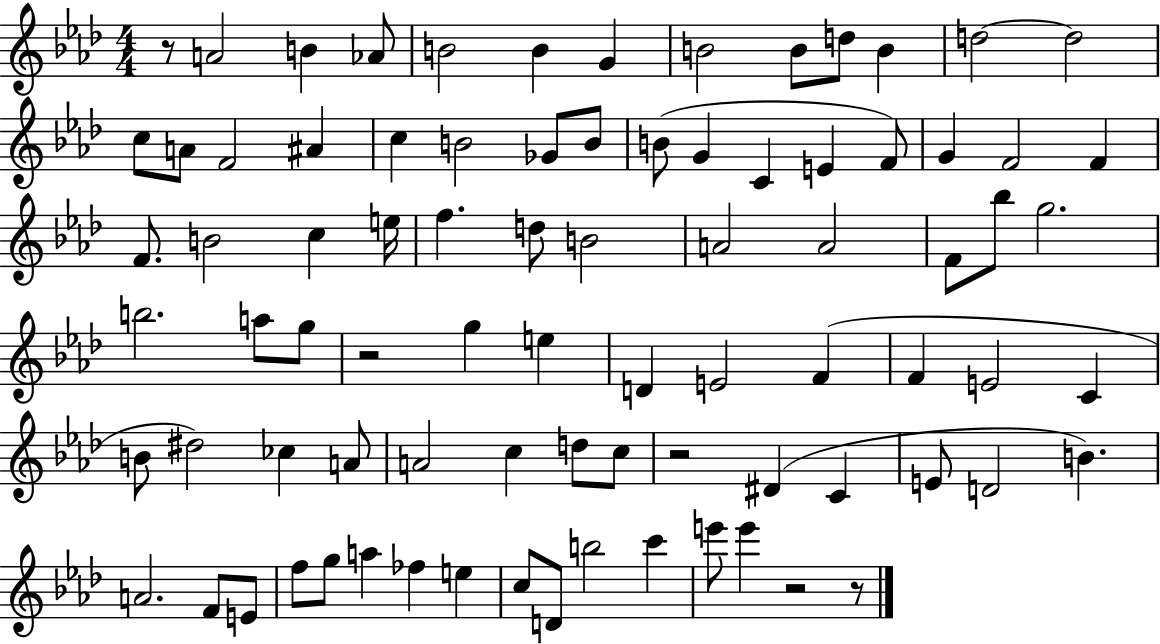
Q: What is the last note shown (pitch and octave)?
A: E6